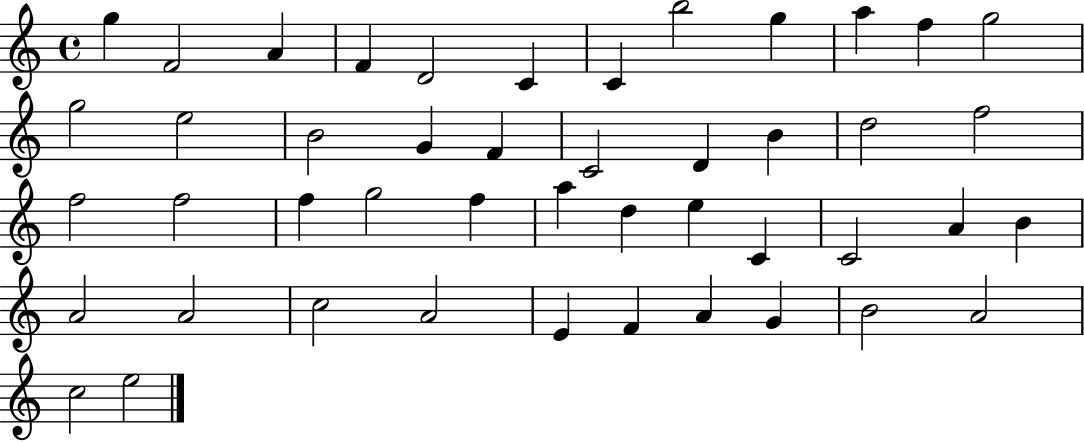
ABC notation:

X:1
T:
M:C
L:1/8
K:C
g2 F4 A2 | F2 D4 C2 | C2 b4 g2 | a2 f2 g4 |
g4 e4 | B4 G2 F2 | C4 D2 B2 | d4 f4 |
f4 f4 | f2 g4 f2 | a2 d2 e2 C2 | C4 A2 B2 |
A4 A4 | c4 A4 | E2 F2 A2 G2 | B4 A4 |
c4 e4 |]